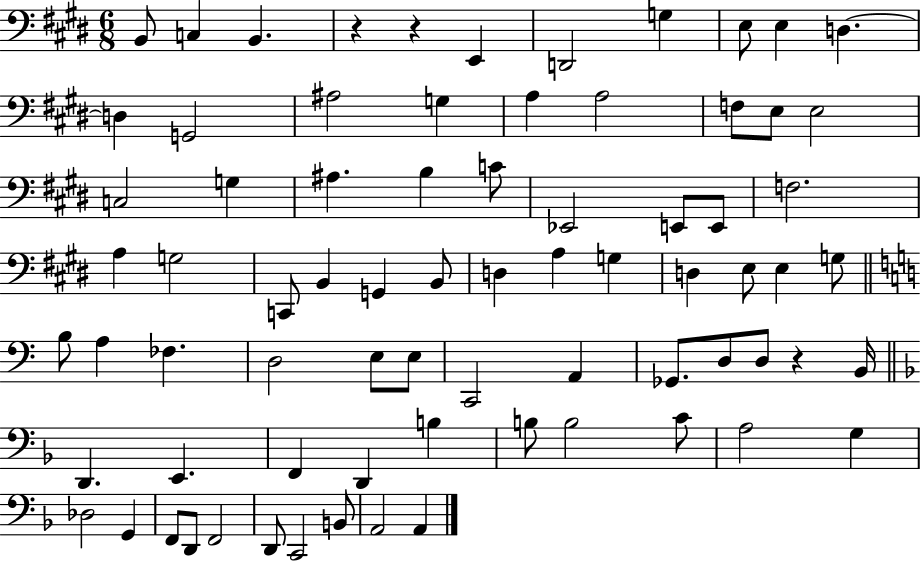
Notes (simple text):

B2/e C3/q B2/q. R/q R/q E2/q D2/h G3/q E3/e E3/q D3/q. D3/q G2/h A#3/h G3/q A3/q A3/h F3/e E3/e E3/h C3/h G3/q A#3/q. B3/q C4/e Eb2/h E2/e E2/e F3/h. A3/q G3/h C2/e B2/q G2/q B2/e D3/q A3/q G3/q D3/q E3/e E3/q G3/e B3/e A3/q Fb3/q. D3/h E3/e E3/e C2/h A2/q Gb2/e. D3/e D3/e R/q B2/s D2/q. E2/q. F2/q D2/q B3/q B3/e B3/h C4/e A3/h G3/q Db3/h G2/q F2/e D2/e F2/h D2/e C2/h B2/e A2/h A2/q